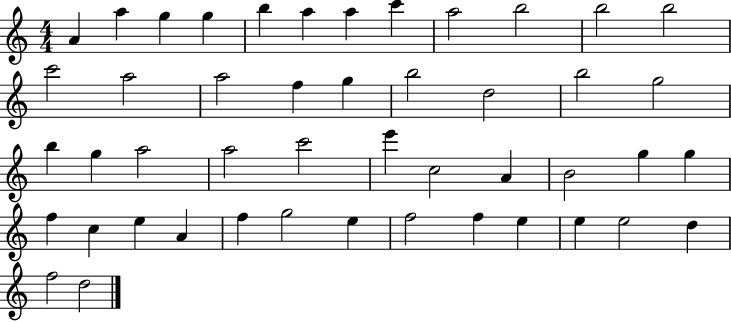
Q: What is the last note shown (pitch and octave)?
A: D5